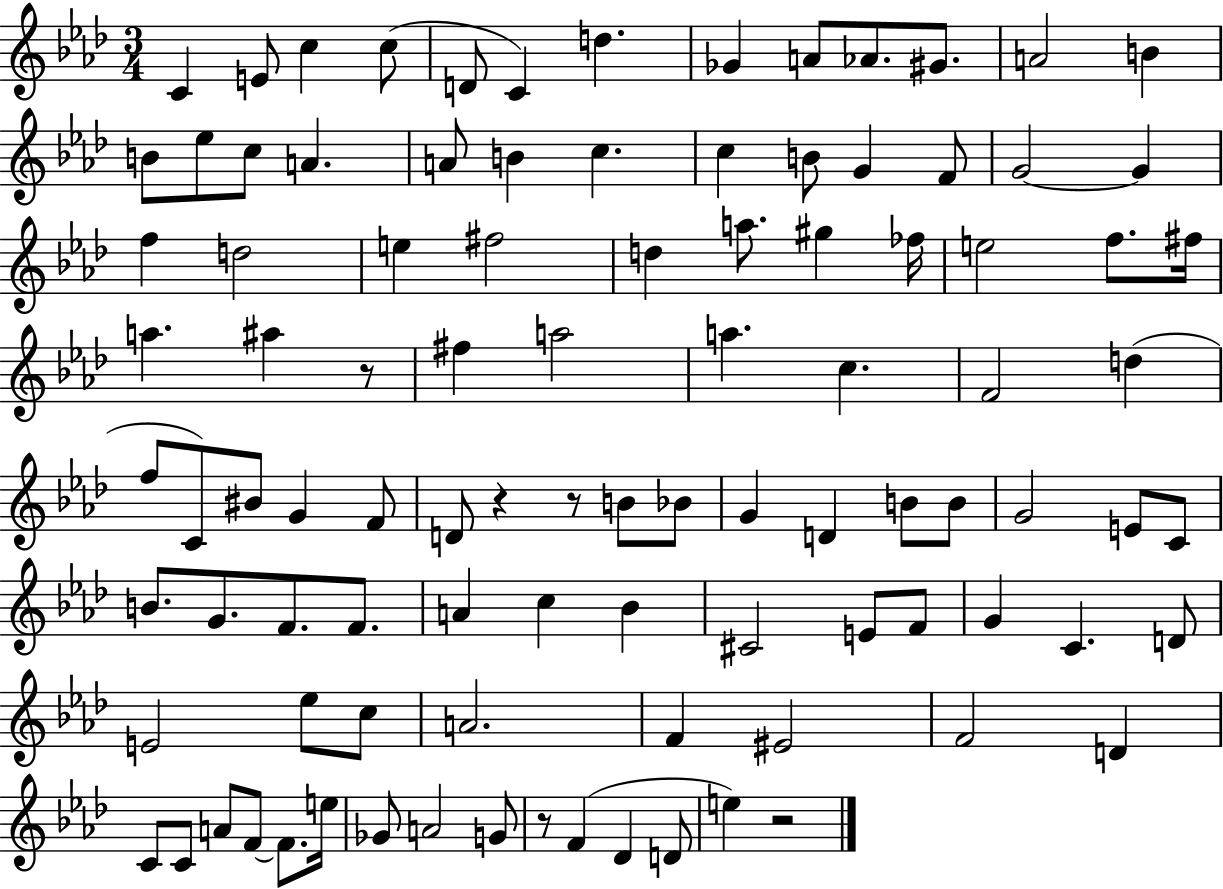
{
  \clef treble
  \numericTimeSignature
  \time 3/4
  \key aes \major
  c'4 e'8 c''4 c''8( | d'8 c'4) d''4. | ges'4 a'8 aes'8. gis'8. | a'2 b'4 | \break b'8 ees''8 c''8 a'4. | a'8 b'4 c''4. | c''4 b'8 g'4 f'8 | g'2~ g'4 | \break f''4 d''2 | e''4 fis''2 | d''4 a''8. gis''4 fes''16 | e''2 f''8. fis''16 | \break a''4. ais''4 r8 | fis''4 a''2 | a''4. c''4. | f'2 d''4( | \break f''8 c'8) bis'8 g'4 f'8 | d'8 r4 r8 b'8 bes'8 | g'4 d'4 b'8 b'8 | g'2 e'8 c'8 | \break b'8. g'8. f'8. f'8. | a'4 c''4 bes'4 | cis'2 e'8 f'8 | g'4 c'4. d'8 | \break e'2 ees''8 c''8 | a'2. | f'4 eis'2 | f'2 d'4 | \break c'8 c'8 a'8 f'8~ f'8. e''16 | ges'8 a'2 g'8 | r8 f'4( des'4 d'8 | e''4) r2 | \break \bar "|."
}